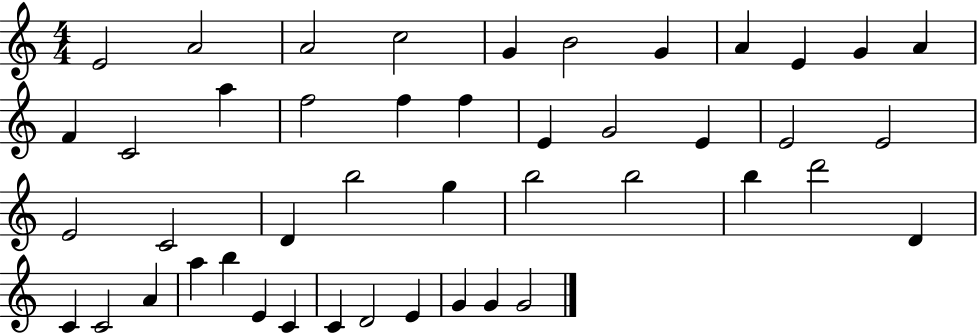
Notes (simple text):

E4/h A4/h A4/h C5/h G4/q B4/h G4/q A4/q E4/q G4/q A4/q F4/q C4/h A5/q F5/h F5/q F5/q E4/q G4/h E4/q E4/h E4/h E4/h C4/h D4/q B5/h G5/q B5/h B5/h B5/q D6/h D4/q C4/q C4/h A4/q A5/q B5/q E4/q C4/q C4/q D4/h E4/q G4/q G4/q G4/h